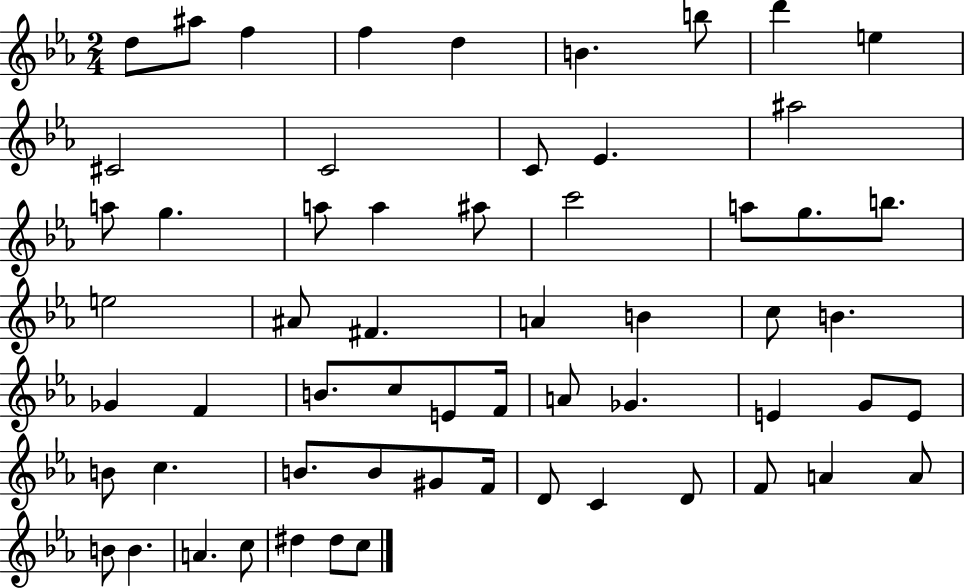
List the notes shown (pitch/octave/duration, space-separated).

D5/e A#5/e F5/q F5/q D5/q B4/q. B5/e D6/q E5/q C#4/h C4/h C4/e Eb4/q. A#5/h A5/e G5/q. A5/e A5/q A#5/e C6/h A5/e G5/e. B5/e. E5/h A#4/e F#4/q. A4/q B4/q C5/e B4/q. Gb4/q F4/q B4/e. C5/e E4/e F4/s A4/e Gb4/q. E4/q G4/e E4/e B4/e C5/q. B4/e. B4/e G#4/e F4/s D4/e C4/q D4/e F4/e A4/q A4/e B4/e B4/q. A4/q. C5/e D#5/q D#5/e C5/e